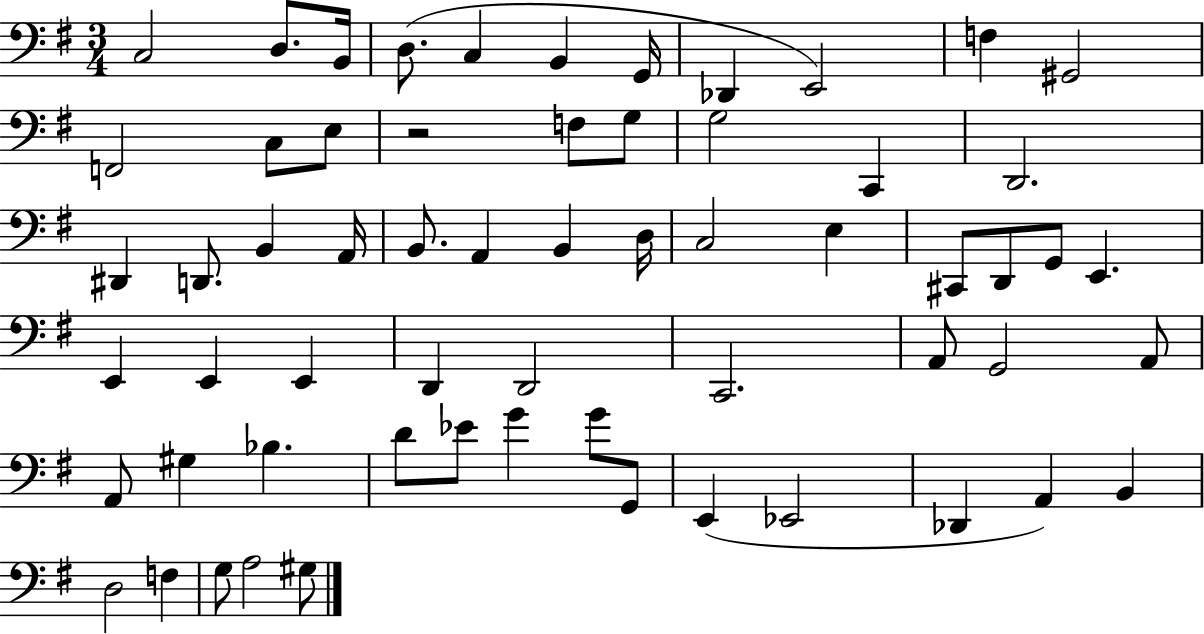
C3/h D3/e. B2/s D3/e. C3/q B2/q G2/s Db2/q E2/h F3/q G#2/h F2/h C3/e E3/e R/h F3/e G3/e G3/h C2/q D2/h. D#2/q D2/e. B2/q A2/s B2/e. A2/q B2/q D3/s C3/h E3/q C#2/e D2/e G2/e E2/q. E2/q E2/q E2/q D2/q D2/h C2/h. A2/e G2/h A2/e A2/e G#3/q Bb3/q. D4/e Eb4/e G4/q G4/e G2/e E2/q Eb2/h Db2/q A2/q B2/q D3/h F3/q G3/e A3/h G#3/e